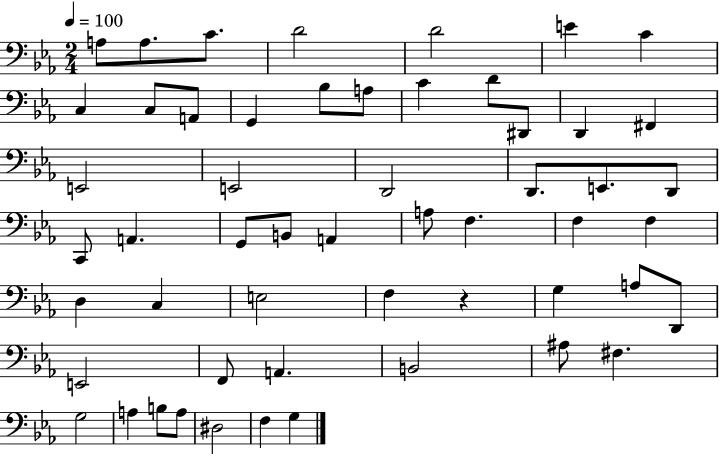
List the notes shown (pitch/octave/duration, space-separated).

A3/e A3/e. C4/e. D4/h D4/h E4/q C4/q C3/q C3/e A2/e G2/q Bb3/e A3/e C4/q D4/e D#2/e D2/q F#2/q E2/h E2/h D2/h D2/e. E2/e. D2/e C2/e A2/q. G2/e B2/e A2/q A3/e F3/q. F3/q F3/q D3/q C3/q E3/h F3/q R/q G3/q A3/e D2/e E2/h F2/e A2/q. B2/h A#3/e F#3/q. G3/h A3/q B3/e A3/e D#3/h F3/q G3/q